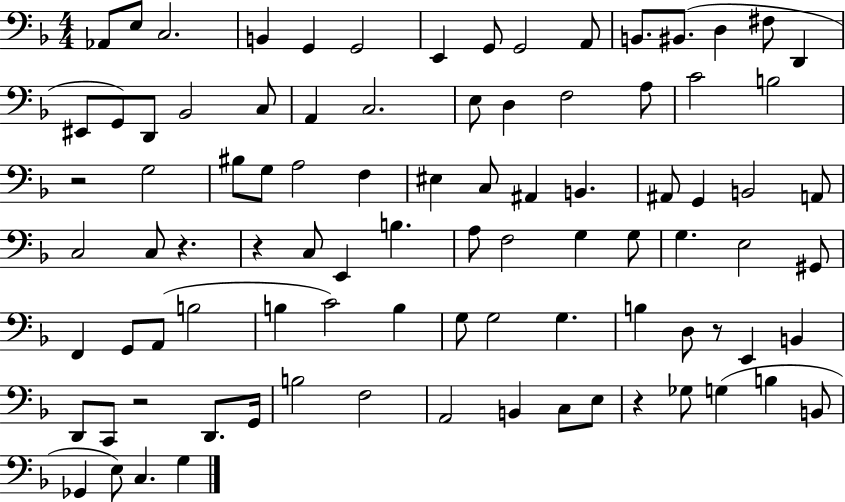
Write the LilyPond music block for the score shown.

{
  \clef bass
  \numericTimeSignature
  \time 4/4
  \key f \major
  aes,8 e8 c2. | b,4 g,4 g,2 | e,4 g,8 g,2 a,8 | b,8. bis,8.( d4 fis8 d,4 | \break eis,8 g,8) d,8 bes,2 c8 | a,4 c2. | e8 d4 f2 a8 | c'2 b2 | \break r2 g2 | bis8 g8 a2 f4 | eis4 c8 ais,4 b,4. | ais,8 g,4 b,2 a,8 | \break c2 c8 r4. | r4 c8 e,4 b4. | a8 f2 g4 g8 | g4. e2 gis,8 | \break f,4 g,8 a,8( b2 | b4 c'2) b4 | g8 g2 g4. | b4 d8 r8 e,4 b,4 | \break d,8 c,8 r2 d,8. g,16 | b2 f2 | a,2 b,4 c8 e8 | r4 ges8 g4( b4 b,8 | \break ges,4 e8) c4. g4 | \bar "|."
}